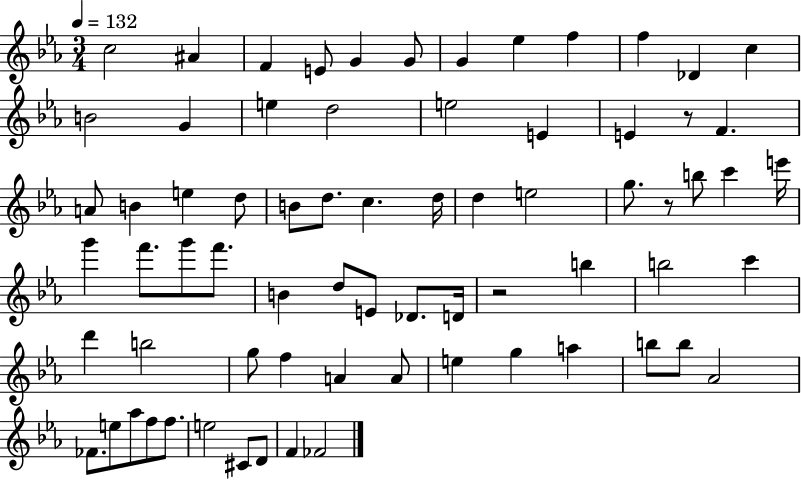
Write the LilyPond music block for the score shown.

{
  \clef treble
  \numericTimeSignature
  \time 3/4
  \key ees \major
  \tempo 4 = 132
  c''2 ais'4 | f'4 e'8 g'4 g'8 | g'4 ees''4 f''4 | f''4 des'4 c''4 | \break b'2 g'4 | e''4 d''2 | e''2 e'4 | e'4 r8 f'4. | \break a'8 b'4 e''4 d''8 | b'8 d''8. c''4. d''16 | d''4 e''2 | g''8. r8 b''8 c'''4 e'''16 | \break g'''4 f'''8. g'''8 f'''8. | b'4 d''8 e'8 des'8. d'16 | r2 b''4 | b''2 c'''4 | \break d'''4 b''2 | g''8 f''4 a'4 a'8 | e''4 g''4 a''4 | b''8 b''8 aes'2 | \break fes'8. e''8 aes''8 f''8 f''8. | e''2 cis'8 d'8 | f'4 fes'2 | \bar "|."
}